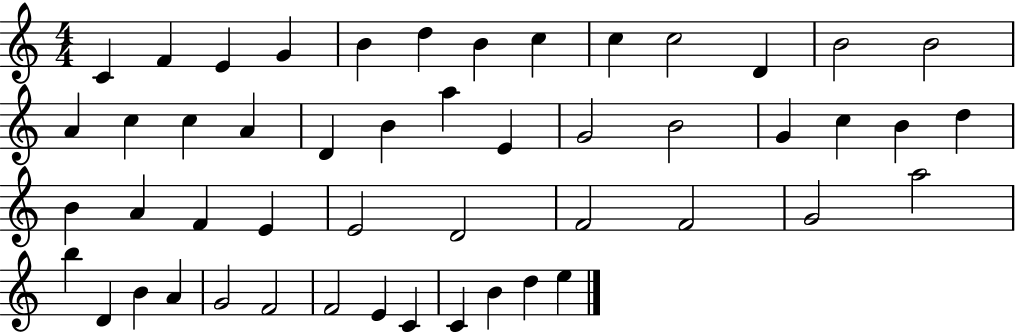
C4/q F4/q E4/q G4/q B4/q D5/q B4/q C5/q C5/q C5/h D4/q B4/h B4/h A4/q C5/q C5/q A4/q D4/q B4/q A5/q E4/q G4/h B4/h G4/q C5/q B4/q D5/q B4/q A4/q F4/q E4/q E4/h D4/h F4/h F4/h G4/h A5/h B5/q D4/q B4/q A4/q G4/h F4/h F4/h E4/q C4/q C4/q B4/q D5/q E5/q